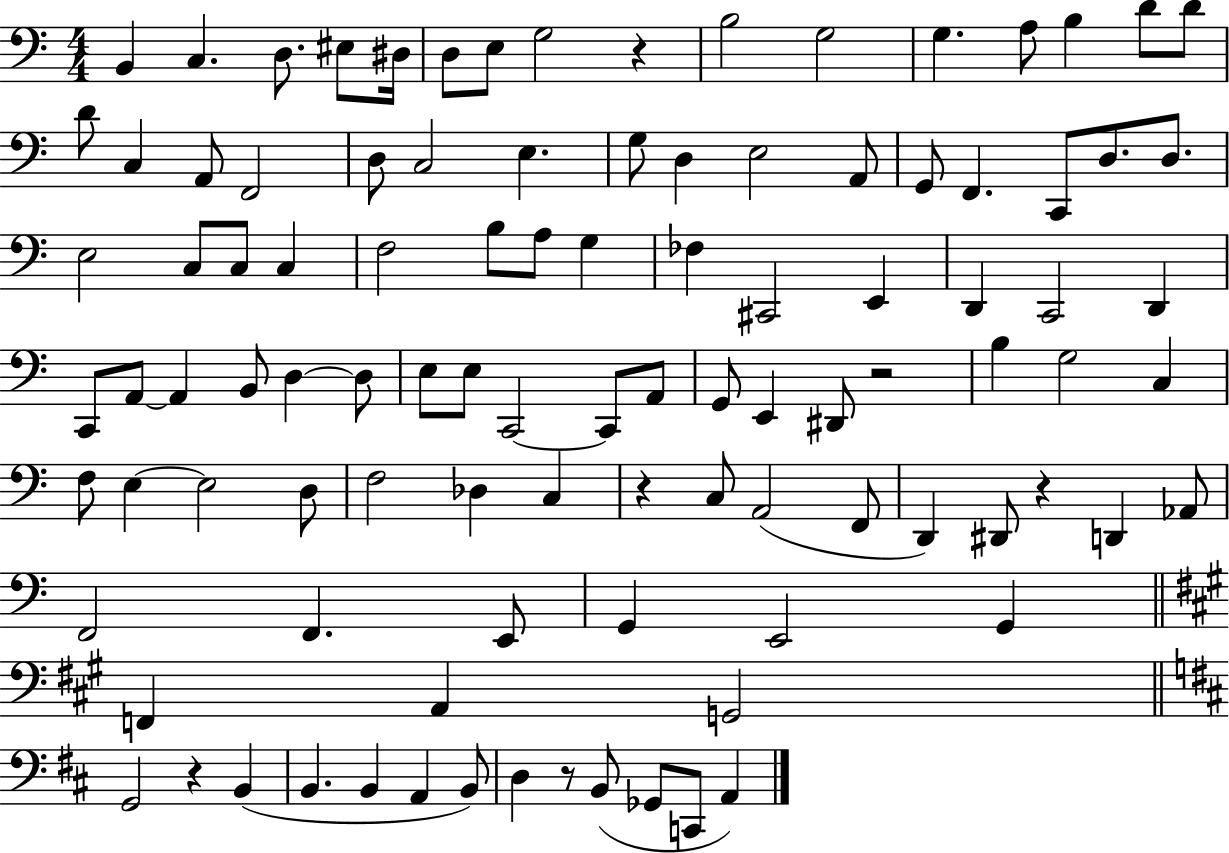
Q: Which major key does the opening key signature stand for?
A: C major